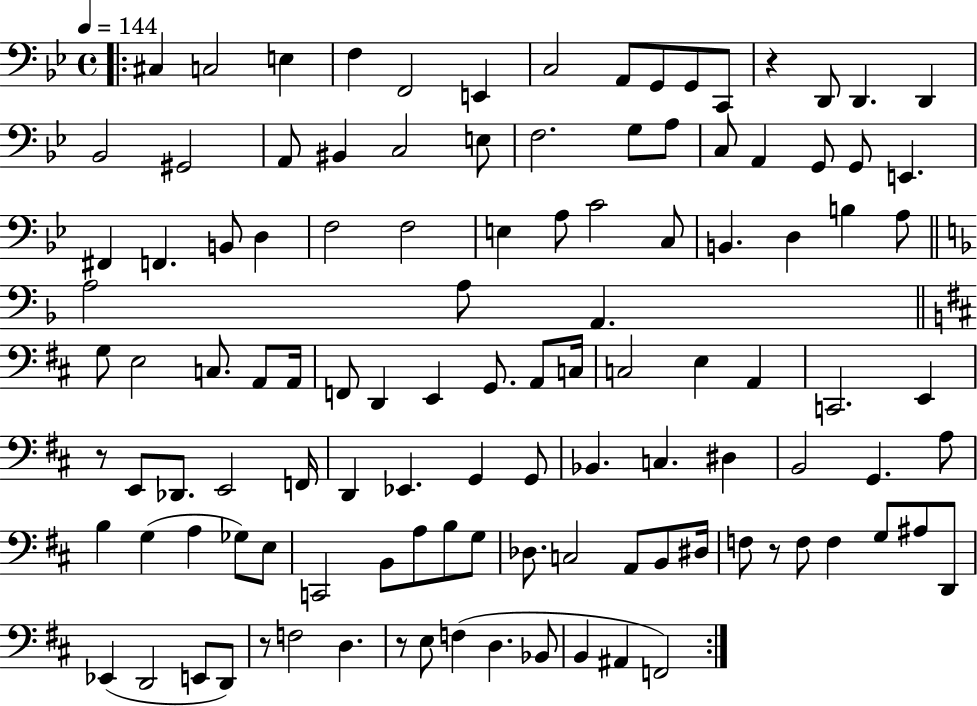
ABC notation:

X:1
T:
M:C
L:1/8
Q:1/4=144
K:Bb clef=bass
|: ^C,2 =C,4 =E,2 | F,2 F,,4 =E,,2 | C,4 A,, G,, G,, C,, | z2 D,, D,,3 D,,2 |
B,,4 ^G,,4 | A,, ^B,,2 C,4 =E, | F,6 G, A, | C, A,,2 G,, G,, =E,,3 |
^F,,2 =F,,3 =B,, D,2 | F,4 F,4 | =E,2 A, C4 C, | =B,,3 D,2 =B,2 A, ||
K:F clef=bass
A,4 A, A,,3 ||
K:D clef=bass
G, E,4 =C,3/2 A,, A,,/2 | =F,, D,,2 E,,2 G,,3/2 A,, =C,/2 | =C,4 E,2 A,,2 | =C,,6 E,,2 |
z E,, _D,,3/2 E,,4 =F,,/2 | D,,2 _E,,3 G,,2 G,, | _B,,3 =C,3 ^D,2 | B,,4 G,,3 A, |
B,2 (G,2 A,2 _G,) E, | =C,,4 B,, A, B, G, | _D,3/2 =C,4 A,, B,, ^D,/2 | =F, z =F, =F,2 G, ^A, D,, |
(_E,,2 D,,4 =E,, D,,) | z =F,4 D,3 | z E, (=F,2 D,3 _B,, | B,,2 ^A,,2 =F,,4) :|